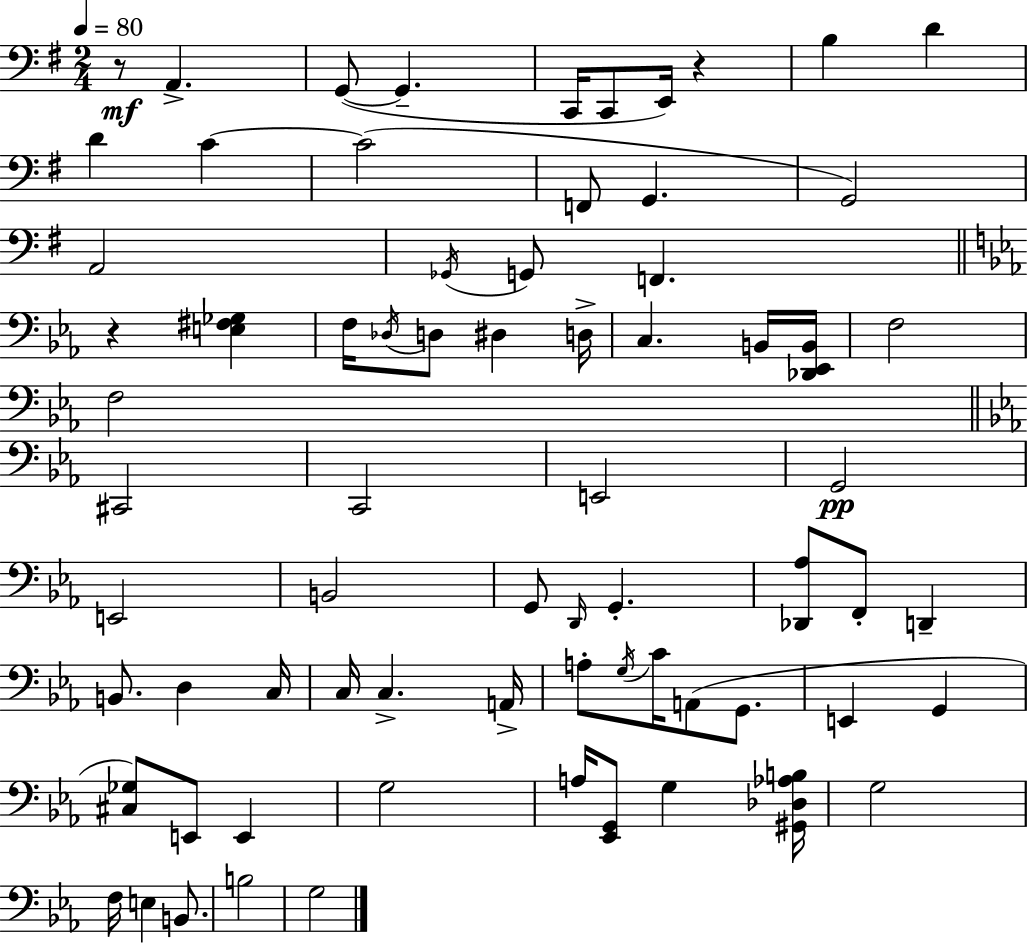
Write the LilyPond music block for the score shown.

{
  \clef bass
  \numericTimeSignature
  \time 2/4
  \key g \major
  \tempo 4 = 80
  r8\mf a,4.-> | g,8~( g,4.-- | c,16 c,8 e,16) r4 | b4 d'4 | \break d'4 c'4~ | c'2( | f,8 g,4. | g,2) | \break a,2 | \acciaccatura { ges,16 } g,8 f,4. | \bar "||" \break \key ees \major r4 <e fis ges>4 | f16 \acciaccatura { des16 } d8 dis4 d16-> | c4. b,16 <des, ees, b,>16 | f2 | \break f2 | \bar "||" \break \key ees \major cis,2 | c,2 | e,2 | g,2\pp | \break e,2 | b,2 | g,8 \grace { d,16 } g,4.-. | <des, aes>8 f,8-. d,4-- | \break b,8. d4 c16 | c16 c4.-> a,16-> | a8-. \acciaccatura { g16 } c'16 a,8( g,8. | e,4 g,4 | \break <cis ges>8) e,8 e,4 | g2 | a16 <ees, g,>8 g4 <gis, des aes b>16 | g2 | \break f16 e4 b,8. | b2 | g2 | \bar "|."
}